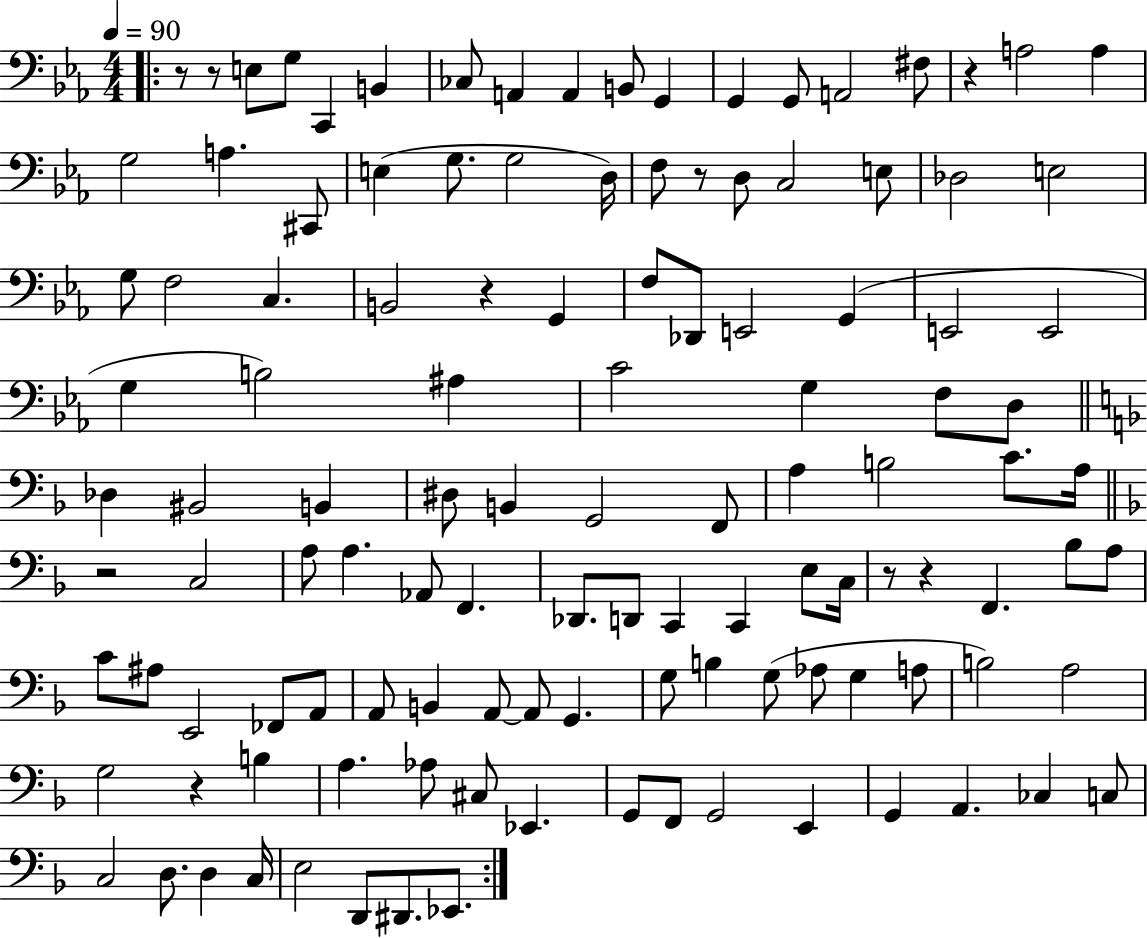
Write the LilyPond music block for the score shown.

{
  \clef bass
  \numericTimeSignature
  \time 4/4
  \key ees \major
  \tempo 4 = 90
  \repeat volta 2 { \bar ".|:" r8 r8 e8 g8 c,4 b,4 | ces8 a,4 a,4 b,8 g,4 | g,4 g,8 a,2 fis8 | r4 a2 a4 | \break g2 a4. cis,8 | e4( g8. g2 d16) | f8 r8 d8 c2 e8 | des2 e2 | \break g8 f2 c4. | b,2 r4 g,4 | f8 des,8 e,2 g,4( | e,2 e,2 | \break g4 b2) ais4 | c'2 g4 f8 d8 | \bar "||" \break \key f \major des4 bis,2 b,4 | dis8 b,4 g,2 f,8 | a4 b2 c'8. a16 | \bar "||" \break \key f \major r2 c2 | a8 a4. aes,8 f,4. | des,8. d,8 c,4 c,4 e8 c16 | r8 r4 f,4. bes8 a8 | \break c'8 ais8 e,2 fes,8 a,8 | a,8 b,4 a,8~ a,8 g,4. | g8 b4 g8( aes8 g4 a8 | b2) a2 | \break g2 r4 b4 | a4. aes8 cis8 ees,4. | g,8 f,8 g,2 e,4 | g,4 a,4. ces4 c8 | \break c2 d8. d4 c16 | e2 d,8 dis,8. ees,8. | }
}